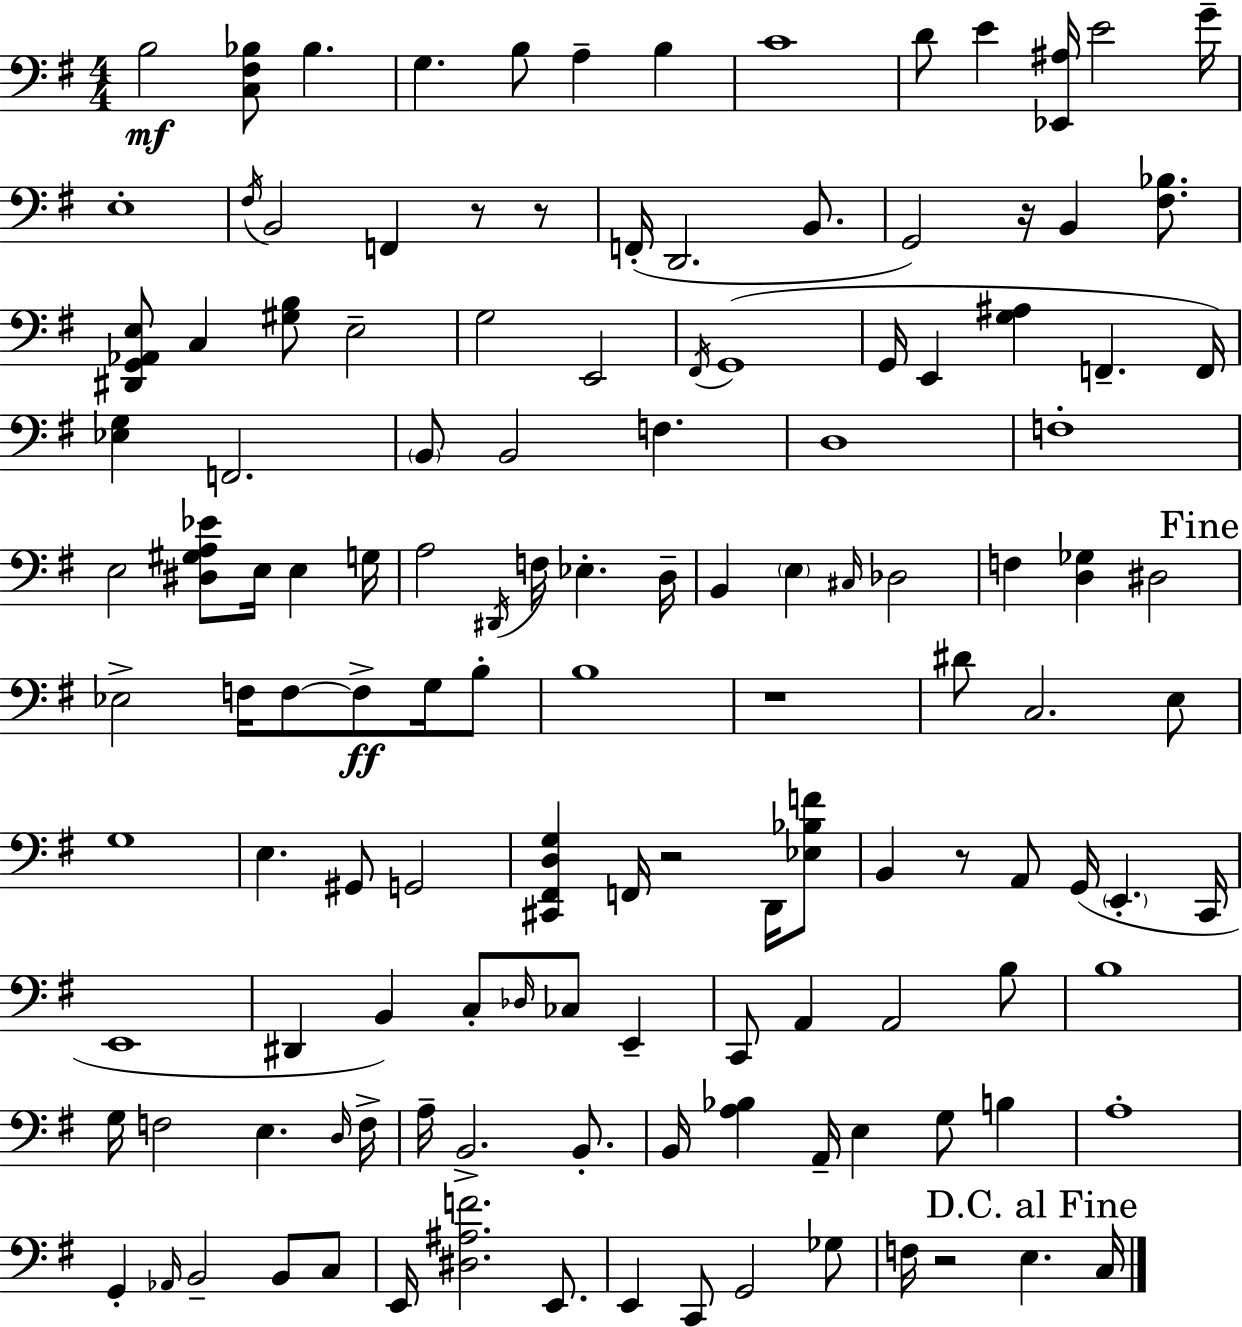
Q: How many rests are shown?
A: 7